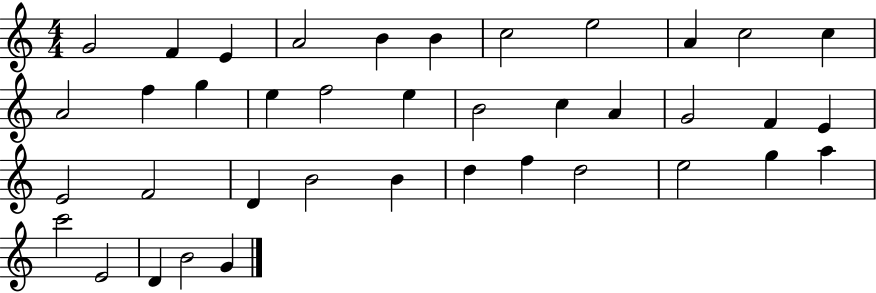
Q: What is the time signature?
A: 4/4